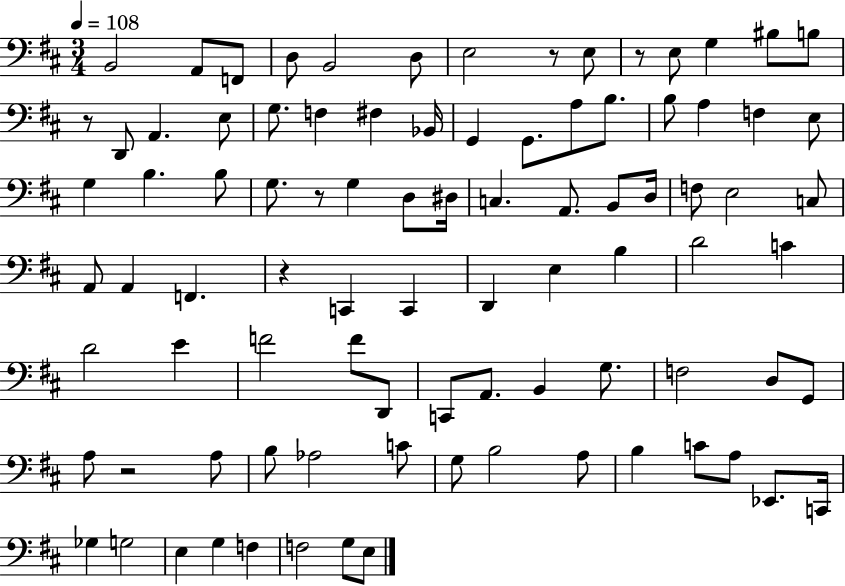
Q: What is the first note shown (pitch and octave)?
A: B2